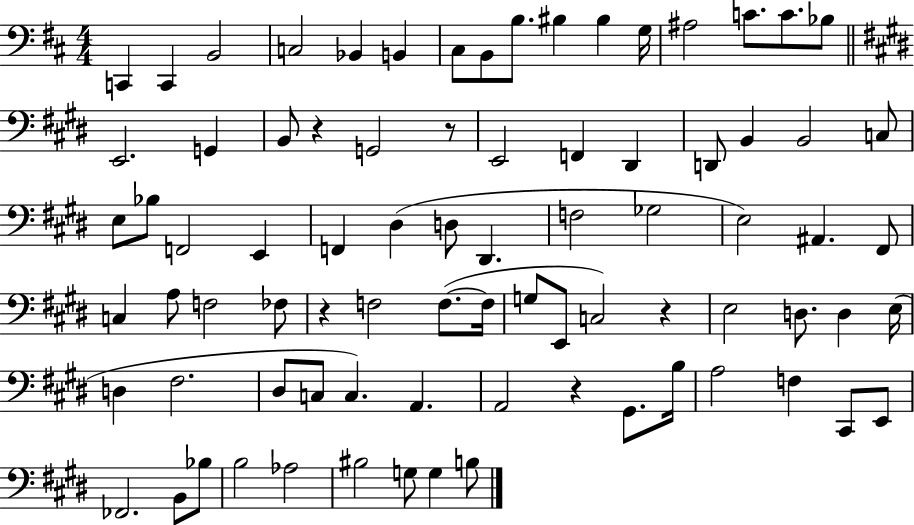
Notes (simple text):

C2/q C2/q B2/h C3/h Bb2/q B2/q C#3/e B2/e B3/e. B#3/q B#3/q G3/s A#3/h C4/e. C4/e. Bb3/e E2/h. G2/q B2/e R/q G2/h R/e E2/h F2/q D#2/q D2/e B2/q B2/h C3/e E3/e Bb3/e F2/h E2/q F2/q D#3/q D3/e D#2/q. F3/h Gb3/h E3/h A#2/q. F#2/e C3/q A3/e F3/h Fb3/e R/q F3/h F3/e. F3/s G3/e E2/e C3/h R/q E3/h D3/e. D3/q E3/s D3/q F#3/h. D#3/e C3/e C3/q. A2/q. A2/h R/q G#2/e. B3/s A3/h F3/q C#2/e E2/e Fb2/h. B2/e Bb3/e B3/h Ab3/h B#3/h G3/e G3/q B3/e